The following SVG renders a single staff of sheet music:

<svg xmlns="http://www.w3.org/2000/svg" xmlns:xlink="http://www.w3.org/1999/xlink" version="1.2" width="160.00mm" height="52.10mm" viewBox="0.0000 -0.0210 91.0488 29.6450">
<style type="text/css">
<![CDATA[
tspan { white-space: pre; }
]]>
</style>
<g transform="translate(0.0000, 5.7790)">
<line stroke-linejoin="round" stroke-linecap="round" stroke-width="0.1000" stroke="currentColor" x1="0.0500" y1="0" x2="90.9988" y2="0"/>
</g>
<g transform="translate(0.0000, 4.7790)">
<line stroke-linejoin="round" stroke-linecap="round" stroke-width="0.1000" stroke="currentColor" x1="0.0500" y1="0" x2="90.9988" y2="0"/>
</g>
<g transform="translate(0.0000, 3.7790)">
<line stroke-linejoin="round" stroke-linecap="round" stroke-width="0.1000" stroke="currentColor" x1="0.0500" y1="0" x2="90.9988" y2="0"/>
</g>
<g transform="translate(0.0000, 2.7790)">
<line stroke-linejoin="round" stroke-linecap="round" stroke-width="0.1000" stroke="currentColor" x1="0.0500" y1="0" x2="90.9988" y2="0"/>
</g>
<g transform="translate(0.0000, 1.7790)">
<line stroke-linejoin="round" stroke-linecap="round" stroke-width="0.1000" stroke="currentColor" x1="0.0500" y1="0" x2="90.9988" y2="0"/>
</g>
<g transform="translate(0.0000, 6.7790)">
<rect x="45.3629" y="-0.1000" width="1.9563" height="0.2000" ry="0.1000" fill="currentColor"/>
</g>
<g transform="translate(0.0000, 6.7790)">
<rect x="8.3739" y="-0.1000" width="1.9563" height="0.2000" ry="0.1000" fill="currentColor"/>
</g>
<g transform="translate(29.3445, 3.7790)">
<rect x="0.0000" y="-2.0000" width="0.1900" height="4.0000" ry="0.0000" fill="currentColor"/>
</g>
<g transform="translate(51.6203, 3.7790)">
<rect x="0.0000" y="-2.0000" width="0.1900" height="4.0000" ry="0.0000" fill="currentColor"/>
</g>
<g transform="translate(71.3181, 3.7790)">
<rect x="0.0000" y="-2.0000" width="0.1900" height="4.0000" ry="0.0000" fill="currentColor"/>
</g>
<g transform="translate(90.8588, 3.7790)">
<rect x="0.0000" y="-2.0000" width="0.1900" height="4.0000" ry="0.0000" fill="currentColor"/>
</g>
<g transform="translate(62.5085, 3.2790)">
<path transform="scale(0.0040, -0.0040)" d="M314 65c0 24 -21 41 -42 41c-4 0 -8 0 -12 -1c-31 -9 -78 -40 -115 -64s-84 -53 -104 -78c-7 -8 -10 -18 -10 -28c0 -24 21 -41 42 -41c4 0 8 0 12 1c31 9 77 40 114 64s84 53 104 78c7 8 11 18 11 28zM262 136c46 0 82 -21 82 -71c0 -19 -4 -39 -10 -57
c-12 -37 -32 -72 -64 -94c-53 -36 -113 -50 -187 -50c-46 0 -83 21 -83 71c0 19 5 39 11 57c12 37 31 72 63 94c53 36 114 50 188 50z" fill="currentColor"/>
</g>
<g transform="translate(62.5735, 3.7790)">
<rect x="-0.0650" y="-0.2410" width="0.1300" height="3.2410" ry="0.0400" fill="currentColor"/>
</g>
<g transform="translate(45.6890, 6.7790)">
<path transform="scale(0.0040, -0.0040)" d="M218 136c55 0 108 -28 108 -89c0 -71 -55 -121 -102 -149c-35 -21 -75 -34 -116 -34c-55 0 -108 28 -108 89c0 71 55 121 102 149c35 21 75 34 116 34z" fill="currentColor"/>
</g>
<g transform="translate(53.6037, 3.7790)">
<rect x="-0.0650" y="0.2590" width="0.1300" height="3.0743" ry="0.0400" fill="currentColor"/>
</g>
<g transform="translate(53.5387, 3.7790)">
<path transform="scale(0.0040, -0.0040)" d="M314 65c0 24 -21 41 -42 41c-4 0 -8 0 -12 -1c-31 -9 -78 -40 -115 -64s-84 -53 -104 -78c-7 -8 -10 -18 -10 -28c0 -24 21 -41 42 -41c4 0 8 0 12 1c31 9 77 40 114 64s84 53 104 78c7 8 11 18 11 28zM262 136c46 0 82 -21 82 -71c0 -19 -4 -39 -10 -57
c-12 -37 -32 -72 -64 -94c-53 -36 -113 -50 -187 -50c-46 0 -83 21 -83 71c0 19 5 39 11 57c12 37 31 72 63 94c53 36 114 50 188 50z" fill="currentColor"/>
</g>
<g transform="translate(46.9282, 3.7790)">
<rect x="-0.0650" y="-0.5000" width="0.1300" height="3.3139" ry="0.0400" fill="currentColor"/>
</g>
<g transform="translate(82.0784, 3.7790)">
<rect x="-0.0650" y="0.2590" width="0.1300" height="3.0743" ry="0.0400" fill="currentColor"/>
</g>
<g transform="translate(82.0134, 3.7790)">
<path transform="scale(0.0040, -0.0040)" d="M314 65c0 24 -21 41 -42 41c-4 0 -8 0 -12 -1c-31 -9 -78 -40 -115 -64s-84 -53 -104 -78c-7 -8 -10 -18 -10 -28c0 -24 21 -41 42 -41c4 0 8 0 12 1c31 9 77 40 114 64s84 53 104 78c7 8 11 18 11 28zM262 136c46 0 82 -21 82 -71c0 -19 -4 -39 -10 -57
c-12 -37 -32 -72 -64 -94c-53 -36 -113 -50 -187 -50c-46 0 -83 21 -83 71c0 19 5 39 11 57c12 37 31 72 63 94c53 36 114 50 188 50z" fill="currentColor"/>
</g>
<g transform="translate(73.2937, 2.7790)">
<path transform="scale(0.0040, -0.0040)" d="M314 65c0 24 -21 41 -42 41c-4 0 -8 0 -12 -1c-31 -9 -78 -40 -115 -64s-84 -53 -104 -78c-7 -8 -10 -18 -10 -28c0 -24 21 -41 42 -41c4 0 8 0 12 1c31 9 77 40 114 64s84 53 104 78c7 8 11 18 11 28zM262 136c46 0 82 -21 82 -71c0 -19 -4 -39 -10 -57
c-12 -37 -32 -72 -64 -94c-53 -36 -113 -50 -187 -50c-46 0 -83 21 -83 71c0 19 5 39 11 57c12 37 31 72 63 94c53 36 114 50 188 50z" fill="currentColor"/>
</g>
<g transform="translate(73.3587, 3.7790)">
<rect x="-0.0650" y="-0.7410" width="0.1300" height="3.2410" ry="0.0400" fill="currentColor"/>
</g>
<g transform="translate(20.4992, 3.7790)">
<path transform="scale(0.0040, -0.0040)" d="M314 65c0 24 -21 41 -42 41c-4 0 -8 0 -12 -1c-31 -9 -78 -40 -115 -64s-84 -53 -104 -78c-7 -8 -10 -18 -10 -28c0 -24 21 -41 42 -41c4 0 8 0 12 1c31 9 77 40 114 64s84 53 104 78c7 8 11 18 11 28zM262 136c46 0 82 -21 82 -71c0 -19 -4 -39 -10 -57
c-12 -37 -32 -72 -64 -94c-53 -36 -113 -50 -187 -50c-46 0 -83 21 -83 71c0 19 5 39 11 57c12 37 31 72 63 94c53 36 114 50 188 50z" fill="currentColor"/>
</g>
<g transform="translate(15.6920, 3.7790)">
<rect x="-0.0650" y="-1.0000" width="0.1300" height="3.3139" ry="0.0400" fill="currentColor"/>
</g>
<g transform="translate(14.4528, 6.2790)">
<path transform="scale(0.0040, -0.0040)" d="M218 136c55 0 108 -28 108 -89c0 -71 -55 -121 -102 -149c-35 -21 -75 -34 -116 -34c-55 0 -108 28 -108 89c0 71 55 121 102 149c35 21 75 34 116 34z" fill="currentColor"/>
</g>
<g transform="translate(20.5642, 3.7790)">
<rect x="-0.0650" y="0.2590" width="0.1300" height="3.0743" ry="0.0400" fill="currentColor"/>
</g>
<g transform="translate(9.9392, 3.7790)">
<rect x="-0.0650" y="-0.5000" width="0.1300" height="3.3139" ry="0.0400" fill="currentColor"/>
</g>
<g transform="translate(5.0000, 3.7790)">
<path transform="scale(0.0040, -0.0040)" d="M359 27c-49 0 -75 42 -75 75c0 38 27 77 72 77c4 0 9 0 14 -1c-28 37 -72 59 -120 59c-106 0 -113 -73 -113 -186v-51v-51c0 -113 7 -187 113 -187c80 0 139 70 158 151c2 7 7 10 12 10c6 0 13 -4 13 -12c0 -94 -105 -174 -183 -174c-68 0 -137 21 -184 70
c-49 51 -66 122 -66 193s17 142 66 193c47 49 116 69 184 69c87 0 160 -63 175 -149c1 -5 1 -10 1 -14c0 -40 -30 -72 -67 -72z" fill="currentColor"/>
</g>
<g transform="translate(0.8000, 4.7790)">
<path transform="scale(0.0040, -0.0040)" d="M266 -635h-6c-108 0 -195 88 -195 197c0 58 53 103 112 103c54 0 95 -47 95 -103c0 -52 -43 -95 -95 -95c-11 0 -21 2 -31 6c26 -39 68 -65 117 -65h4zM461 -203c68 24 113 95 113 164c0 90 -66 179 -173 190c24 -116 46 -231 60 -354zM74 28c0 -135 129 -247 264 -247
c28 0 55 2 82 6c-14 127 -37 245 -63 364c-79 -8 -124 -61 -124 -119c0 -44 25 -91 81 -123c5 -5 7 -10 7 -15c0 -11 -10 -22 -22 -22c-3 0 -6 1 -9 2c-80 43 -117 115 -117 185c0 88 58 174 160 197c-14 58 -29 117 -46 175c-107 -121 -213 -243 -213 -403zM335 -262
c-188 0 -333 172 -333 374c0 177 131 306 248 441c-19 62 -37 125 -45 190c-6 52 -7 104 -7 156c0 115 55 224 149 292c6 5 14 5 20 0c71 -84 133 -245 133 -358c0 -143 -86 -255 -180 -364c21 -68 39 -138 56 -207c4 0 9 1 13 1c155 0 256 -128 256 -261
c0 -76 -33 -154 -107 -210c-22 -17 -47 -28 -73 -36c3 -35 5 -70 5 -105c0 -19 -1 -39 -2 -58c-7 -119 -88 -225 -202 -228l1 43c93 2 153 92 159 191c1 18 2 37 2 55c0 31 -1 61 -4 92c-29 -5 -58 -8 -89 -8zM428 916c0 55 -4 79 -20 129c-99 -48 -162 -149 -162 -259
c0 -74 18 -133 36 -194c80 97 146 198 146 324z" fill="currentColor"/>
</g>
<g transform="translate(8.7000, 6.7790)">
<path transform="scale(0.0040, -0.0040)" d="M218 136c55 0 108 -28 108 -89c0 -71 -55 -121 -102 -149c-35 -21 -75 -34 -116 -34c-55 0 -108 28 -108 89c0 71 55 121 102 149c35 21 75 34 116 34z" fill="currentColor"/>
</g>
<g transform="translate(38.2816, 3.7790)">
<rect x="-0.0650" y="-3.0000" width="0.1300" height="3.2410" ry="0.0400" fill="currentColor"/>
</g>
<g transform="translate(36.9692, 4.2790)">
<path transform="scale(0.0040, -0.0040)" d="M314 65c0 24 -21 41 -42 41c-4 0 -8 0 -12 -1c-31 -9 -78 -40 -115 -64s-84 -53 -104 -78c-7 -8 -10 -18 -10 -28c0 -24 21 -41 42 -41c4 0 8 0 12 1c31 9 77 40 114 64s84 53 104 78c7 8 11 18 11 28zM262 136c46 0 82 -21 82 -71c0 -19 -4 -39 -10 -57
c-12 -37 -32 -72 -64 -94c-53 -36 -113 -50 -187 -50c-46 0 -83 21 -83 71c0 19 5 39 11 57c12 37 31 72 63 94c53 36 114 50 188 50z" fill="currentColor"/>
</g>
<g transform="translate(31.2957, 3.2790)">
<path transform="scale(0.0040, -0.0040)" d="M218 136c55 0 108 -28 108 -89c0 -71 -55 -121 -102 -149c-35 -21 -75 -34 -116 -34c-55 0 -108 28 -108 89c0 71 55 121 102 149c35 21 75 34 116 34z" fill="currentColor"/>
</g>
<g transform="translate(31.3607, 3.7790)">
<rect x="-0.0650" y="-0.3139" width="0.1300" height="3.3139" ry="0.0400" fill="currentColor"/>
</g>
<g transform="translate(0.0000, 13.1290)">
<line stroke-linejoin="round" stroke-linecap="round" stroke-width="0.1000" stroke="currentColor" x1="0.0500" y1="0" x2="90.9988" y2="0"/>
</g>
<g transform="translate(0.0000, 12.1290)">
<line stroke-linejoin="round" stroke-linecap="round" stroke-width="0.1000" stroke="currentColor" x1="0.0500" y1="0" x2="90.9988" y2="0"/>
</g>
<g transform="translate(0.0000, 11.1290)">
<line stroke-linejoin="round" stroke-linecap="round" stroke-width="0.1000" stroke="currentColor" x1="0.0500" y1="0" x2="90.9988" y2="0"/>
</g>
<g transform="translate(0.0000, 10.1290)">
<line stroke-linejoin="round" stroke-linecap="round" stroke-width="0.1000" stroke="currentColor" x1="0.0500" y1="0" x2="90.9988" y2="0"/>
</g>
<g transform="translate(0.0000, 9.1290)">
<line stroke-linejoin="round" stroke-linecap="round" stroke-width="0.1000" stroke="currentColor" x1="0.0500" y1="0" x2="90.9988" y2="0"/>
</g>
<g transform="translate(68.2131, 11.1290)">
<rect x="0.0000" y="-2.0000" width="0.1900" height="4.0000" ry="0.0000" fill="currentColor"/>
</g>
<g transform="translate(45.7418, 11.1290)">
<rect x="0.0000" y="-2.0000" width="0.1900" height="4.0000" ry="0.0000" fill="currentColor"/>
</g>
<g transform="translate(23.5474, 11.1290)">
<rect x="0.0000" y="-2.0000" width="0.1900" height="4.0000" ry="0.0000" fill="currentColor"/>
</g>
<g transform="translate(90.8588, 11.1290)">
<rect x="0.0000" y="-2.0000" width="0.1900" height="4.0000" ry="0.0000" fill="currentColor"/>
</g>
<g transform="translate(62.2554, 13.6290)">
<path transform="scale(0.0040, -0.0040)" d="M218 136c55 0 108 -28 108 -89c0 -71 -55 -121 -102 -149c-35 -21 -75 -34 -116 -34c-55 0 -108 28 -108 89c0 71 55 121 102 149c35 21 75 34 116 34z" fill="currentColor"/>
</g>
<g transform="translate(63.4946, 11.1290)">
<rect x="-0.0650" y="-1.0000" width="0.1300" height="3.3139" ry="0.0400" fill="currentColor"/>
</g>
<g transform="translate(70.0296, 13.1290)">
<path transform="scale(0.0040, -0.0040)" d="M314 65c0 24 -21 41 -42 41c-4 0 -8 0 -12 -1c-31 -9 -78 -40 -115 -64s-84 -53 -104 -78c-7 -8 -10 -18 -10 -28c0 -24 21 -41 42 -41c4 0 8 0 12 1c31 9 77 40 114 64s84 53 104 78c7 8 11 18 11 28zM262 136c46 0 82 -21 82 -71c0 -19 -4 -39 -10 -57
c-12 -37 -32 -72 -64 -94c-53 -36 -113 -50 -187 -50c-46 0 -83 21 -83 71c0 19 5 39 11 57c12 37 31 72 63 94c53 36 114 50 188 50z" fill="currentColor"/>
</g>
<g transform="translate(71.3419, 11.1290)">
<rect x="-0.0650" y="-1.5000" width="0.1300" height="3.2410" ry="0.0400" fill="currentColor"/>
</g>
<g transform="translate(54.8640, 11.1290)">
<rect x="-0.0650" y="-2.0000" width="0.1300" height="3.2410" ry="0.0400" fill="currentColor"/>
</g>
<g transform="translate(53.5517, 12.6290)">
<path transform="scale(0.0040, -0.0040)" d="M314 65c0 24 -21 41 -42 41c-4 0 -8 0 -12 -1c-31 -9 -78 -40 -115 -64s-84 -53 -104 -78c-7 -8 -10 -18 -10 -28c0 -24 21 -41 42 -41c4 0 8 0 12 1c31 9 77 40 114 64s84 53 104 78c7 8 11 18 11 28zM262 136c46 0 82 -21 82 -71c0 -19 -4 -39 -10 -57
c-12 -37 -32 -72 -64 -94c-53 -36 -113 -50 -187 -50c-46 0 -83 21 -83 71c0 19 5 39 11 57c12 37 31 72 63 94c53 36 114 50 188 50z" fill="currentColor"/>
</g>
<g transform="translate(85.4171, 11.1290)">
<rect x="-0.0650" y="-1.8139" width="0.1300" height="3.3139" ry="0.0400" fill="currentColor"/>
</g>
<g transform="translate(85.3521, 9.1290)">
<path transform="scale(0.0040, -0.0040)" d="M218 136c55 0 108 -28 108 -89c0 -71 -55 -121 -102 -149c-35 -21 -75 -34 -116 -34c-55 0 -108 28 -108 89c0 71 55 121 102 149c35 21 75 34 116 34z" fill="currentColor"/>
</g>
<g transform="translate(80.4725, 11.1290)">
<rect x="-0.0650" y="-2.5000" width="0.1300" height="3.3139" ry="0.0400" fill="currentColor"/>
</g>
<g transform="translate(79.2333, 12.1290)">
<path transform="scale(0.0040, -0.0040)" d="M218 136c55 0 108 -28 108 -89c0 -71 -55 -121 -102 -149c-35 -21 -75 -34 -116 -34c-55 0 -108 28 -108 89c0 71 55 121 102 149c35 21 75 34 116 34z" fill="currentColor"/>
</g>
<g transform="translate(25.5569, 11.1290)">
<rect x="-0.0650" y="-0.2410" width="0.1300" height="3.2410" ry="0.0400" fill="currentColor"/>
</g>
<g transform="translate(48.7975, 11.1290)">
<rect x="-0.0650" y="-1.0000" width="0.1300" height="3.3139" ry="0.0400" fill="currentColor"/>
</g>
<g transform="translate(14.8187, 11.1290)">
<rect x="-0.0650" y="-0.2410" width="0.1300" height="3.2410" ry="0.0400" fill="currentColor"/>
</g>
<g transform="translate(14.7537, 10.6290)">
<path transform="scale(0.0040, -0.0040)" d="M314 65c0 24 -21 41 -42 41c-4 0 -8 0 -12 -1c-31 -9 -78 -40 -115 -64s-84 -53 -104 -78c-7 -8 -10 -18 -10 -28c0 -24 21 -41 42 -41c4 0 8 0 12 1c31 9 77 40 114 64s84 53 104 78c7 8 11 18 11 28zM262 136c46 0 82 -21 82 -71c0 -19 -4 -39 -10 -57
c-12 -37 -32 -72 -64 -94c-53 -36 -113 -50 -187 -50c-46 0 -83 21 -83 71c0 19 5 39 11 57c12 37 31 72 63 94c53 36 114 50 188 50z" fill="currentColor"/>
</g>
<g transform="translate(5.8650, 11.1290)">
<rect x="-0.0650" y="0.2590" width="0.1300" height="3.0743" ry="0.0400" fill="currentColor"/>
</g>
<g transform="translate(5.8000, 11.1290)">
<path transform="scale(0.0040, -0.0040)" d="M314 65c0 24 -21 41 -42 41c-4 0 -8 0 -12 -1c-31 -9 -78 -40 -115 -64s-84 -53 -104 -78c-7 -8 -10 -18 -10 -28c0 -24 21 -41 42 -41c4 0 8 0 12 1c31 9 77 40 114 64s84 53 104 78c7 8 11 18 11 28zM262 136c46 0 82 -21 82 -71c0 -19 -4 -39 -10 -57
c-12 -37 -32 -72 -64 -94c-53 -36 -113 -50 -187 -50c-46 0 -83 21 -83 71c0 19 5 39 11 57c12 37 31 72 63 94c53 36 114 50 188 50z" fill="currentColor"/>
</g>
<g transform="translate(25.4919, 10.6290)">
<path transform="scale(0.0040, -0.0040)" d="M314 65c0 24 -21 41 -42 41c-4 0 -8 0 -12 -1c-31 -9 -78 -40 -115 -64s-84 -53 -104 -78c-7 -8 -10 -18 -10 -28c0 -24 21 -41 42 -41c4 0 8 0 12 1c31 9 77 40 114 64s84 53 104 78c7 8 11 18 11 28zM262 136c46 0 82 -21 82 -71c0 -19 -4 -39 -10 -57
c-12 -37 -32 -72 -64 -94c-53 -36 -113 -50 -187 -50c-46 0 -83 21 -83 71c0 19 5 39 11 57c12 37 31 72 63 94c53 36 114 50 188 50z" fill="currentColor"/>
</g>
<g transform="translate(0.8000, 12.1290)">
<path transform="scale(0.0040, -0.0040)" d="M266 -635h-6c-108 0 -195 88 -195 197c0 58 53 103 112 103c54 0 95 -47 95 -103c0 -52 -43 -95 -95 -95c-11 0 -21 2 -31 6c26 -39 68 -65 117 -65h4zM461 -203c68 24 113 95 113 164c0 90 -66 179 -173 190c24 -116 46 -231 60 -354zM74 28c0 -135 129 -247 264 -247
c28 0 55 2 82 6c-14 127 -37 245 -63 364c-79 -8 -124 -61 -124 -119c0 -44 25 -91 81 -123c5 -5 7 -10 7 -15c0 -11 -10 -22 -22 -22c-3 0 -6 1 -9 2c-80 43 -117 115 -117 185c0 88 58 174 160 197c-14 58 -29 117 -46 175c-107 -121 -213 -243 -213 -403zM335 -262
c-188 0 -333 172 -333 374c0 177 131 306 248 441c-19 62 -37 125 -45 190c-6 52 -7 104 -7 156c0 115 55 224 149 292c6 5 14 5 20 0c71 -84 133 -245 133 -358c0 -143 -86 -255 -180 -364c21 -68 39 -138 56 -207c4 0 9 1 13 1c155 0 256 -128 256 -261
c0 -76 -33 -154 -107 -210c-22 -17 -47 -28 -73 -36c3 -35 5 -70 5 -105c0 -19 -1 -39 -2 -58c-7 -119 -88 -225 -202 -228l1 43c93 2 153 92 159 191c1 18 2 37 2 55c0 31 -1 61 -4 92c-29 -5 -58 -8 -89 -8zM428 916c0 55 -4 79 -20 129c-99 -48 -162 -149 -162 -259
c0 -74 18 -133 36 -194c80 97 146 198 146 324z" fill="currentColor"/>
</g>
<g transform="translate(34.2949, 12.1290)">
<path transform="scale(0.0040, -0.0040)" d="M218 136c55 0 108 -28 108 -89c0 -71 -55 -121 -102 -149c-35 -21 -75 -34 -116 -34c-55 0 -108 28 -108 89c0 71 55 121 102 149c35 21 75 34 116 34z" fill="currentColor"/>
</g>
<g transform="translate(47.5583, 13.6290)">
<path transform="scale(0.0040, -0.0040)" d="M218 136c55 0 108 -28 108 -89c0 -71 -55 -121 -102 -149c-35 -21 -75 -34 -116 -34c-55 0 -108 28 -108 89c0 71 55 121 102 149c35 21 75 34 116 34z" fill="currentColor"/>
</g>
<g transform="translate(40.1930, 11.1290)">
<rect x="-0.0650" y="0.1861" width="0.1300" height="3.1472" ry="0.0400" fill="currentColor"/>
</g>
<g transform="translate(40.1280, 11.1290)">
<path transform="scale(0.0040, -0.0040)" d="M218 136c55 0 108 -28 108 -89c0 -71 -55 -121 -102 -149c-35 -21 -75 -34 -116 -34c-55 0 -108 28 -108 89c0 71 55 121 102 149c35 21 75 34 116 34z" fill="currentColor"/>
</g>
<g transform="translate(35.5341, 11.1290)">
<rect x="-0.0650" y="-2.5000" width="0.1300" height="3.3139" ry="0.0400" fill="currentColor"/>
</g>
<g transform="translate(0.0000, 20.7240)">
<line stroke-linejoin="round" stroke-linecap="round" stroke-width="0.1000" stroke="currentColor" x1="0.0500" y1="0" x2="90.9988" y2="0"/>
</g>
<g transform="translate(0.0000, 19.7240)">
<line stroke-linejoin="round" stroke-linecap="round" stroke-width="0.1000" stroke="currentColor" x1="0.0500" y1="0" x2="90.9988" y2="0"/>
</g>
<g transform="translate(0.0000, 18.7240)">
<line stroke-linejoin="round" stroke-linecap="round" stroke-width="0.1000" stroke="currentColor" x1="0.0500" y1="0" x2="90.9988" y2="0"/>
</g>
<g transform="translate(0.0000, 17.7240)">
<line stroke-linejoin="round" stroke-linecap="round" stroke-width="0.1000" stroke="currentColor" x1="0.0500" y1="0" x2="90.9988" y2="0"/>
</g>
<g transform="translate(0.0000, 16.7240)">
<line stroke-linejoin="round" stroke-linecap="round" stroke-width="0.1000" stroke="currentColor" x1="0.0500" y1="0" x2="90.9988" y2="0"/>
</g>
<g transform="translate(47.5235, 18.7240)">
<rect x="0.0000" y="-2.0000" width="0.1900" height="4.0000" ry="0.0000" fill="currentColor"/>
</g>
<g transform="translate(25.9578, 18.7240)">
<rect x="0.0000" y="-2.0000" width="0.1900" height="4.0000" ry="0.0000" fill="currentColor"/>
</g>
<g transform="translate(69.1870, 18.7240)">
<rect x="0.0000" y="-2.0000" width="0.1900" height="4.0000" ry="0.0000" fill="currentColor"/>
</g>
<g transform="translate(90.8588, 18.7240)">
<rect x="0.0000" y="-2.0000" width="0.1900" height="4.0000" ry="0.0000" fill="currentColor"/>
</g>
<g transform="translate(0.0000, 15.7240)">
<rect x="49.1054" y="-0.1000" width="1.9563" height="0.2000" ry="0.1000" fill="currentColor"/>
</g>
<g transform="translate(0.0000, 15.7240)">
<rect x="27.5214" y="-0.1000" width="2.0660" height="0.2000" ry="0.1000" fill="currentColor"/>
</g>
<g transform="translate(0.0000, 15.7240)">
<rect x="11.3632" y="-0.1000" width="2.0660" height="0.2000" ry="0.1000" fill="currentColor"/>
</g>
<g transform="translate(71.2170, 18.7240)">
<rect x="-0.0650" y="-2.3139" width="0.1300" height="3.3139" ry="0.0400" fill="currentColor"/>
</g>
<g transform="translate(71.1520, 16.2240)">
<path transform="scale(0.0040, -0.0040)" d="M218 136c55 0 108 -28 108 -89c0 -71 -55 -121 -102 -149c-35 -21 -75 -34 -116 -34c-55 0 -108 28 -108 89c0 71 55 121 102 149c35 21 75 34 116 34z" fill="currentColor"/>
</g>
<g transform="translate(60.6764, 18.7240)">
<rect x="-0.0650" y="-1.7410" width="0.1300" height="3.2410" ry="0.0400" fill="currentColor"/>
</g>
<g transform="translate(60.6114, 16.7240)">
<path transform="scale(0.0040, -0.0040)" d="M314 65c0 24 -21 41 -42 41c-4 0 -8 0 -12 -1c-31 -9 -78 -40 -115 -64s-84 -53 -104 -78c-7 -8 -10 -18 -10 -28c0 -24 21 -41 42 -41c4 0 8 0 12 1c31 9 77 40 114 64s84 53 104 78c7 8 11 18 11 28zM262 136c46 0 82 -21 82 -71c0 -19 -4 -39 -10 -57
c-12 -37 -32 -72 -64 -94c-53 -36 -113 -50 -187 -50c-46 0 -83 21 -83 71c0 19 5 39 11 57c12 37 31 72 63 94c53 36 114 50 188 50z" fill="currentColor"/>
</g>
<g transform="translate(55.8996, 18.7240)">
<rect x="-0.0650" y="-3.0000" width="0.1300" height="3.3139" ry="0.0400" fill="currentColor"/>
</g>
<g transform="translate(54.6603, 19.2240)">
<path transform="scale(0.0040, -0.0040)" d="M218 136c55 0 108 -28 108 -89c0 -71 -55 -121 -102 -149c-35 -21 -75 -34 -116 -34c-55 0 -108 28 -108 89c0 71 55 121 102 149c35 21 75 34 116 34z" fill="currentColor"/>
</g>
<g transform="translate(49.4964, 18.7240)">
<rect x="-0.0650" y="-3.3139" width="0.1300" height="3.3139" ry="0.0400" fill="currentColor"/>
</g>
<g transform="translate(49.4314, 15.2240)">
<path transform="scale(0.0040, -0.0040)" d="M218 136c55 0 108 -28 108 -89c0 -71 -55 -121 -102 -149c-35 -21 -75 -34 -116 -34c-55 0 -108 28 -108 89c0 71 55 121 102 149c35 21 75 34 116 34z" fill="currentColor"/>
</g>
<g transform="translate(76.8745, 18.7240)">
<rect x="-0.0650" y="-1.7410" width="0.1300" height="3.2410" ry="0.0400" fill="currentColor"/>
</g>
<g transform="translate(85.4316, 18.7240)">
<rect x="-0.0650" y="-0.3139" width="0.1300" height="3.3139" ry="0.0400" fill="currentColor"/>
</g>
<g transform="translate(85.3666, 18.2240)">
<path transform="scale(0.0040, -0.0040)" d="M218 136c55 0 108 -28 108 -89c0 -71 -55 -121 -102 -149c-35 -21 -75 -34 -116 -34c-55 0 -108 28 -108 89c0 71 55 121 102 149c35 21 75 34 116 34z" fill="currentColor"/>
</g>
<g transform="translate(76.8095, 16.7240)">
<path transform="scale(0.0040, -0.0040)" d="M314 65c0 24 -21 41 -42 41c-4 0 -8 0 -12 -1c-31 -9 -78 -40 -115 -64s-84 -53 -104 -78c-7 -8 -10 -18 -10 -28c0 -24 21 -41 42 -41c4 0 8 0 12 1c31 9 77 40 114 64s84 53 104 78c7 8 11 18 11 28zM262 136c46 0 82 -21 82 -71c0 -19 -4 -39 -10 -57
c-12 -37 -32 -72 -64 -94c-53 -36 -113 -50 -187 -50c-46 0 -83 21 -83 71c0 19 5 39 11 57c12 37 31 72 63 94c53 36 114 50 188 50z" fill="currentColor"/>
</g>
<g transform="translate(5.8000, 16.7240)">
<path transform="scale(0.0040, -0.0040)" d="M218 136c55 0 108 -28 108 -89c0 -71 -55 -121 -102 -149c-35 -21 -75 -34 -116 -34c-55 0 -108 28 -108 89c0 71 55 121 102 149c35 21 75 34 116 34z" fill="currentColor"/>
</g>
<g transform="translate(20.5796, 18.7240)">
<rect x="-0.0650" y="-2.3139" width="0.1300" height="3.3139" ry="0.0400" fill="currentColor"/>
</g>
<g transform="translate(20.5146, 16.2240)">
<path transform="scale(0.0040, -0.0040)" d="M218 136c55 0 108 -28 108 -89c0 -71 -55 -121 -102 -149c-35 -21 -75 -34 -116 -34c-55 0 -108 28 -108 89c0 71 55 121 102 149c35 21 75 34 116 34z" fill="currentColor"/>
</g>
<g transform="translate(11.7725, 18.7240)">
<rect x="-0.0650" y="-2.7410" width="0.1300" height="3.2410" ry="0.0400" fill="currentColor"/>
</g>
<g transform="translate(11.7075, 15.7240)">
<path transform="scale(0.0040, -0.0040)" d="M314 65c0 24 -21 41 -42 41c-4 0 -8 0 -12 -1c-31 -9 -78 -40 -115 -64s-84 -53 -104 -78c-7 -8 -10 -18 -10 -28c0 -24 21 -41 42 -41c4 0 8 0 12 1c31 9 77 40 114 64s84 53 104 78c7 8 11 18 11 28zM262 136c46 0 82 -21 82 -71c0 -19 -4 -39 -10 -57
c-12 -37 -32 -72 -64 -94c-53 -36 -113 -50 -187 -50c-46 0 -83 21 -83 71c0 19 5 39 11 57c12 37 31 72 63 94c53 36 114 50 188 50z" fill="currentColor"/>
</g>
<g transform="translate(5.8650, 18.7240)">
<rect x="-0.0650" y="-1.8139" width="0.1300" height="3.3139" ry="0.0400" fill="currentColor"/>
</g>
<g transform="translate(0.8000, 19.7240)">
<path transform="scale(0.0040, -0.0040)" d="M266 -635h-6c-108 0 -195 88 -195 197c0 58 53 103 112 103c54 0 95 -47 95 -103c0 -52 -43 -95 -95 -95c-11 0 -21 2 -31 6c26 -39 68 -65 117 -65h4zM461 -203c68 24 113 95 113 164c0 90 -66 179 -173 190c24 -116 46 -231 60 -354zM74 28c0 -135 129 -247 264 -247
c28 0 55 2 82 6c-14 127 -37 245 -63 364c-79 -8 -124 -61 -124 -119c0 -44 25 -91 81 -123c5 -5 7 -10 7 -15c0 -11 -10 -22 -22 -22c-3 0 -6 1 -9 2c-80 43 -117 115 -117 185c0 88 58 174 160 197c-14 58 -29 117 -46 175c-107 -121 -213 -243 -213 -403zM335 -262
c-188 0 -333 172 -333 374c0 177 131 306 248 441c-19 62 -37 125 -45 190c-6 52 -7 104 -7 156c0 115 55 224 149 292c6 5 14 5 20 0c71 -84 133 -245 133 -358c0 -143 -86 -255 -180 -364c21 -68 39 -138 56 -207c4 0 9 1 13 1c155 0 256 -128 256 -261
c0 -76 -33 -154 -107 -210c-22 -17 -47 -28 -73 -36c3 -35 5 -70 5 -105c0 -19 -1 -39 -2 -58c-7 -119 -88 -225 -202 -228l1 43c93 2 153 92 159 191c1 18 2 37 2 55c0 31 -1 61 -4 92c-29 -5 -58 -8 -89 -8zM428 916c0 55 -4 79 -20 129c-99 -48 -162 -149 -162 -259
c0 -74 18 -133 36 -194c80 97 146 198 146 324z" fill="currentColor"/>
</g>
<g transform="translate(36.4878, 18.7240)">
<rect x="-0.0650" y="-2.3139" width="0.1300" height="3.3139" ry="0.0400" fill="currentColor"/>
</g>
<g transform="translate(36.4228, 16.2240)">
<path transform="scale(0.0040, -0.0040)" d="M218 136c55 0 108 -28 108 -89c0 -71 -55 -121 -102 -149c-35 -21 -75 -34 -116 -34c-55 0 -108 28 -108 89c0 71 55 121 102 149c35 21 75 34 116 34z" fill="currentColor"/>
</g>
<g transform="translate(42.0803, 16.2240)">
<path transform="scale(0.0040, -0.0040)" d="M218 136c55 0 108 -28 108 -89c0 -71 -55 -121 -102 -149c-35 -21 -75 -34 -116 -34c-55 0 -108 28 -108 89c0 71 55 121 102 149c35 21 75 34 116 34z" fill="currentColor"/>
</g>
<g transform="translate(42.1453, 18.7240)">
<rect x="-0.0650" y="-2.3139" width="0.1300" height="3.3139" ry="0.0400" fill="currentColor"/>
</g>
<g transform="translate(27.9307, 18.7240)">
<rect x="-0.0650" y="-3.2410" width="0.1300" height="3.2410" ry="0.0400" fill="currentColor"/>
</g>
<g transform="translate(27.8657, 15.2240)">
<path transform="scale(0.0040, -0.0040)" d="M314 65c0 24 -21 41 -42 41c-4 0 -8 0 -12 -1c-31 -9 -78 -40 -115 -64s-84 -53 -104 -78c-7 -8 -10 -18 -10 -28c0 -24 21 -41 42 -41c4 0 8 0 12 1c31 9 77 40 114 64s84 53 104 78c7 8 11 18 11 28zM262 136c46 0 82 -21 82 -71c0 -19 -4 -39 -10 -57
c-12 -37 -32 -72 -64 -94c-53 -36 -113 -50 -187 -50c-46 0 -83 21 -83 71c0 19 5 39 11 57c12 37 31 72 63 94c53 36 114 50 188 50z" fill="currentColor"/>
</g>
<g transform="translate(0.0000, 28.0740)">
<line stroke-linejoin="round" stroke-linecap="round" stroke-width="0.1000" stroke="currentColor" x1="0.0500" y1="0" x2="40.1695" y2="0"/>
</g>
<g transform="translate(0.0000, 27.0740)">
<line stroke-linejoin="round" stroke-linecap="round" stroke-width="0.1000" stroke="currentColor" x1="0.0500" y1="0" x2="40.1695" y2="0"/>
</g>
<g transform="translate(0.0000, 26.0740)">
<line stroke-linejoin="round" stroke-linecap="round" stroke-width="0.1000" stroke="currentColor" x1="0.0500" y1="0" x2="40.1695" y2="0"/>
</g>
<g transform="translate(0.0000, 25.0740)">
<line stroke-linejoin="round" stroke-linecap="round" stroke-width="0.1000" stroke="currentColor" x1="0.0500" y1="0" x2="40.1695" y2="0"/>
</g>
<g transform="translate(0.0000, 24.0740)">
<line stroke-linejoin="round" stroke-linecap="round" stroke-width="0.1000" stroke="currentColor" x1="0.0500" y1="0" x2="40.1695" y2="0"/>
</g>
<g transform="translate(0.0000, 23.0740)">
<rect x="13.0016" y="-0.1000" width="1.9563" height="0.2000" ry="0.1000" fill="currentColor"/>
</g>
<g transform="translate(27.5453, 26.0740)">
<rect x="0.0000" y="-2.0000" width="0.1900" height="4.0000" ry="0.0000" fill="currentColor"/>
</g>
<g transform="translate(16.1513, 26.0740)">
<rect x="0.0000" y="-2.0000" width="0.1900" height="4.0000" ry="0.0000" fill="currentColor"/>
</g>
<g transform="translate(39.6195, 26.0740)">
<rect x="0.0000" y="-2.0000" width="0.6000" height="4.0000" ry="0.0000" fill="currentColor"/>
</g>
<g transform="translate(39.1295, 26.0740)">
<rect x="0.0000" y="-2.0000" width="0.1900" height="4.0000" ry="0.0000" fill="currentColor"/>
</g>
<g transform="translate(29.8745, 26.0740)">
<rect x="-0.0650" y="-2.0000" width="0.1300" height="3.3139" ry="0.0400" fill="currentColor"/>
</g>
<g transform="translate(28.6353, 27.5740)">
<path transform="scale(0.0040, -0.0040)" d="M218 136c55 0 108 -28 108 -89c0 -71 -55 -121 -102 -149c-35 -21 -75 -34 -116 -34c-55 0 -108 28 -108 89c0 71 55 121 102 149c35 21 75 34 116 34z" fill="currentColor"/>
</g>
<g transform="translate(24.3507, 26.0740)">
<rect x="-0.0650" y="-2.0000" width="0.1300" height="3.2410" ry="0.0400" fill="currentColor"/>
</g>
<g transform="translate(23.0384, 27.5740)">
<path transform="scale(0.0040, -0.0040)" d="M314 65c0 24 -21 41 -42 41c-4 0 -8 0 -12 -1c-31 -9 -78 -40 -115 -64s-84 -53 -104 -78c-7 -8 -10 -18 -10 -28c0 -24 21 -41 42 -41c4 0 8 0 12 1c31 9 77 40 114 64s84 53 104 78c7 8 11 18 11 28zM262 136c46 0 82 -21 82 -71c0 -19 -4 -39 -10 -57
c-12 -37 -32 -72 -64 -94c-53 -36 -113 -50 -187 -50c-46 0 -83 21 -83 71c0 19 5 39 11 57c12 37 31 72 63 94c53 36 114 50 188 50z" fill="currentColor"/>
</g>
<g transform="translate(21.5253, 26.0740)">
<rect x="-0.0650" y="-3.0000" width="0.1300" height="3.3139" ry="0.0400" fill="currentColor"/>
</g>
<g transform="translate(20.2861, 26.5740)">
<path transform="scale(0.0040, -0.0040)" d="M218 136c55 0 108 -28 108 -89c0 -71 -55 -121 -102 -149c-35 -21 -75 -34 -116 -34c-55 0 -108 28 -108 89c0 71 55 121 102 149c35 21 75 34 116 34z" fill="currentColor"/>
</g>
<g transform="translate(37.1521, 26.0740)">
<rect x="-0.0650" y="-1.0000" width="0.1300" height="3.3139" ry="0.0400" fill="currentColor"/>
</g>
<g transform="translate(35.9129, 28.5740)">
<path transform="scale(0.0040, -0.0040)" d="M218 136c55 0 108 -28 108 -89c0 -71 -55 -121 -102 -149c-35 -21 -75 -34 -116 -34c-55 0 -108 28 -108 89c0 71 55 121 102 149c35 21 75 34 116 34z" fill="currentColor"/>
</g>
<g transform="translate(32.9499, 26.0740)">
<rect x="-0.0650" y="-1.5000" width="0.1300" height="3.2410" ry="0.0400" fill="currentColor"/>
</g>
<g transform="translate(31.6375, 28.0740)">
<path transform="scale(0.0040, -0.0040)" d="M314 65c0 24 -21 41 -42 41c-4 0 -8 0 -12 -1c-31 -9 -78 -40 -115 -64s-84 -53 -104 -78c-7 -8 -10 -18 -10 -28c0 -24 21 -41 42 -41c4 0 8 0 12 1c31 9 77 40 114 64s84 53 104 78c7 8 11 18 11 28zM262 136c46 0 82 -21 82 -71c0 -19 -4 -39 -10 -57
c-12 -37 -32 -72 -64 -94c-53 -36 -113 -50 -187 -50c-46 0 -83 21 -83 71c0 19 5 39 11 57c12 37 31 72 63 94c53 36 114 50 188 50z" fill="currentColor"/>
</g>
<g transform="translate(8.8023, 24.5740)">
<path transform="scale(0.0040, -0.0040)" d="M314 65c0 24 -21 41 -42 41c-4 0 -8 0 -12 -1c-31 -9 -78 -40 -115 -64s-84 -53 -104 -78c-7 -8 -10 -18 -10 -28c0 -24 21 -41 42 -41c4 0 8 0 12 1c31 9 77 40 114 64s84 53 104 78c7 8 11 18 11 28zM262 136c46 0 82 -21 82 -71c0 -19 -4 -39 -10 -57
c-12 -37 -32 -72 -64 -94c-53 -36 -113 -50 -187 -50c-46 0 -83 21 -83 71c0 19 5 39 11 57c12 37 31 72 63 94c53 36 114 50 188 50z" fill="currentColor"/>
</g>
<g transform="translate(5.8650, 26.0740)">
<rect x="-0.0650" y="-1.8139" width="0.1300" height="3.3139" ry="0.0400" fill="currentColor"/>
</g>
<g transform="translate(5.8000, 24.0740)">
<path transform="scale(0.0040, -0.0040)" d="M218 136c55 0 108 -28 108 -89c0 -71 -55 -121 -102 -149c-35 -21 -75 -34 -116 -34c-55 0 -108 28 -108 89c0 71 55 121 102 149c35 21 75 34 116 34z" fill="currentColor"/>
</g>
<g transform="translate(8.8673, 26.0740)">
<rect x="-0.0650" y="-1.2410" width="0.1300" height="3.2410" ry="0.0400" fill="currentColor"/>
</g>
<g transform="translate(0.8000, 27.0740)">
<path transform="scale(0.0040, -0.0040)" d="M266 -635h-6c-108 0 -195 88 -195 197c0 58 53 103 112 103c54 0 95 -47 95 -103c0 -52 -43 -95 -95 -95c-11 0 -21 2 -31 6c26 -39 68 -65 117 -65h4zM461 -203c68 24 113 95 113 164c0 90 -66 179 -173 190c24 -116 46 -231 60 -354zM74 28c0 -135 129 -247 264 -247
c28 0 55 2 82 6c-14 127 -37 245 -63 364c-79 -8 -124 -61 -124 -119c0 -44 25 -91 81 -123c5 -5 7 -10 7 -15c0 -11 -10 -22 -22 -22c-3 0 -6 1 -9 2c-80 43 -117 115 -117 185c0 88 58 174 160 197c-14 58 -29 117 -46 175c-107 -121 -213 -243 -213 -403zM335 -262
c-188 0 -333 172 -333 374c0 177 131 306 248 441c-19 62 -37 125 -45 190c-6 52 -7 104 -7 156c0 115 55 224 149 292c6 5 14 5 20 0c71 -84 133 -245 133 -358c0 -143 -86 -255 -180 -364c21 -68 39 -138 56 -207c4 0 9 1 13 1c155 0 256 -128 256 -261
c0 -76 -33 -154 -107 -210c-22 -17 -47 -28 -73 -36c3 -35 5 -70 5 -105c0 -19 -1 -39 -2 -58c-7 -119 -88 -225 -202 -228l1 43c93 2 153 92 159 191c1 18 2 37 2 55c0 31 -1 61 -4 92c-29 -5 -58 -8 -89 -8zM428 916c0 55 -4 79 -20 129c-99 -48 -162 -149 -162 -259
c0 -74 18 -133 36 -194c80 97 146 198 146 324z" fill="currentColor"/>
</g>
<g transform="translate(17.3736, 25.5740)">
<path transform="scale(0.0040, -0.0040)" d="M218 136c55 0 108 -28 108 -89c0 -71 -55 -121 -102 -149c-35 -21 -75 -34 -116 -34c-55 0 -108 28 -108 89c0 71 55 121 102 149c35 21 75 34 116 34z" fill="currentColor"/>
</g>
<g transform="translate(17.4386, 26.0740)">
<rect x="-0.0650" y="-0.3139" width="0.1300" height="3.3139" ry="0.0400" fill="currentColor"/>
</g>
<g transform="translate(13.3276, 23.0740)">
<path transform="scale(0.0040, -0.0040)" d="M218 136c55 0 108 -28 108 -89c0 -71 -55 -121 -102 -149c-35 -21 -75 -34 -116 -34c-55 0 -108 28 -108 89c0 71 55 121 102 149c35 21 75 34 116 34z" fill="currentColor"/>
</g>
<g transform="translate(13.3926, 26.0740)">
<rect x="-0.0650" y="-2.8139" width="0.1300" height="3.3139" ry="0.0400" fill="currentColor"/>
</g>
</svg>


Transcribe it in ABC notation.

X:1
T:
M:C
L:1/8
K:C
C2 D2 B4 | c2 A4 C2 | B4 c4 | d4 B4 |
B4 c4 | c4 G2 B2 | D2 F4 D2 | E4 G2 f2 |
f2 a4 g2 | b4 g2 g2 | b2 A2 f4 | g2 f4 c2 |
f2 e4 a2 | c2 A2 F4 | F2 E4 D2 |]